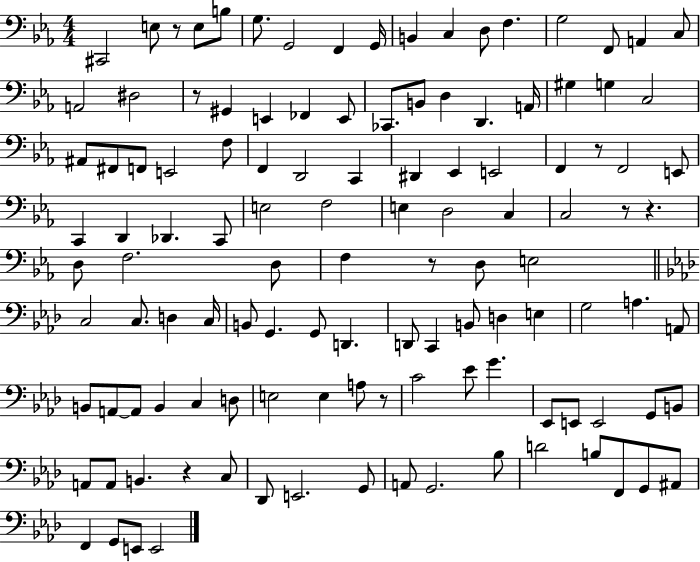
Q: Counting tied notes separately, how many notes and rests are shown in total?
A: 120